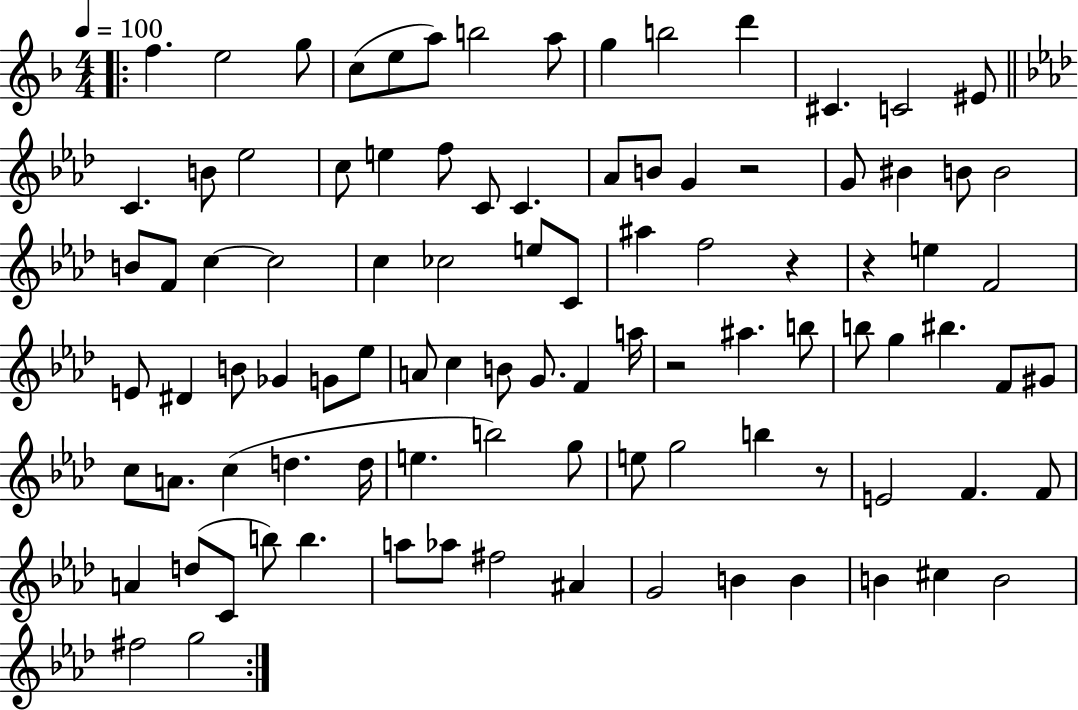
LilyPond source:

{
  \clef treble
  \numericTimeSignature
  \time 4/4
  \key f \major
  \tempo 4 = 100
  \repeat volta 2 { \bar ".|:" f''4. e''2 g''8 | c''8( e''8 a''8) b''2 a''8 | g''4 b''2 d'''4 | cis'4. c'2 eis'8 | \break \bar "||" \break \key f \minor c'4. b'8 ees''2 | c''8 e''4 f''8 c'8 c'4. | aes'8 b'8 g'4 r2 | g'8 bis'4 b'8 b'2 | \break b'8 f'8 c''4~ c''2 | c''4 ces''2 e''8 c'8 | ais''4 f''2 r4 | r4 e''4 f'2 | \break e'8 dis'4 b'8 ges'4 g'8 ees''8 | a'8 c''4 b'8 g'8. f'4 a''16 | r2 ais''4. b''8 | b''8 g''4 bis''4. f'8 gis'8 | \break c''8 a'8. c''4( d''4. d''16 | e''4. b''2) g''8 | e''8 g''2 b''4 r8 | e'2 f'4. f'8 | \break a'4 d''8( c'8 b''8) b''4. | a''8 aes''8 fis''2 ais'4 | g'2 b'4 b'4 | b'4 cis''4 b'2 | \break fis''2 g''2 | }
}